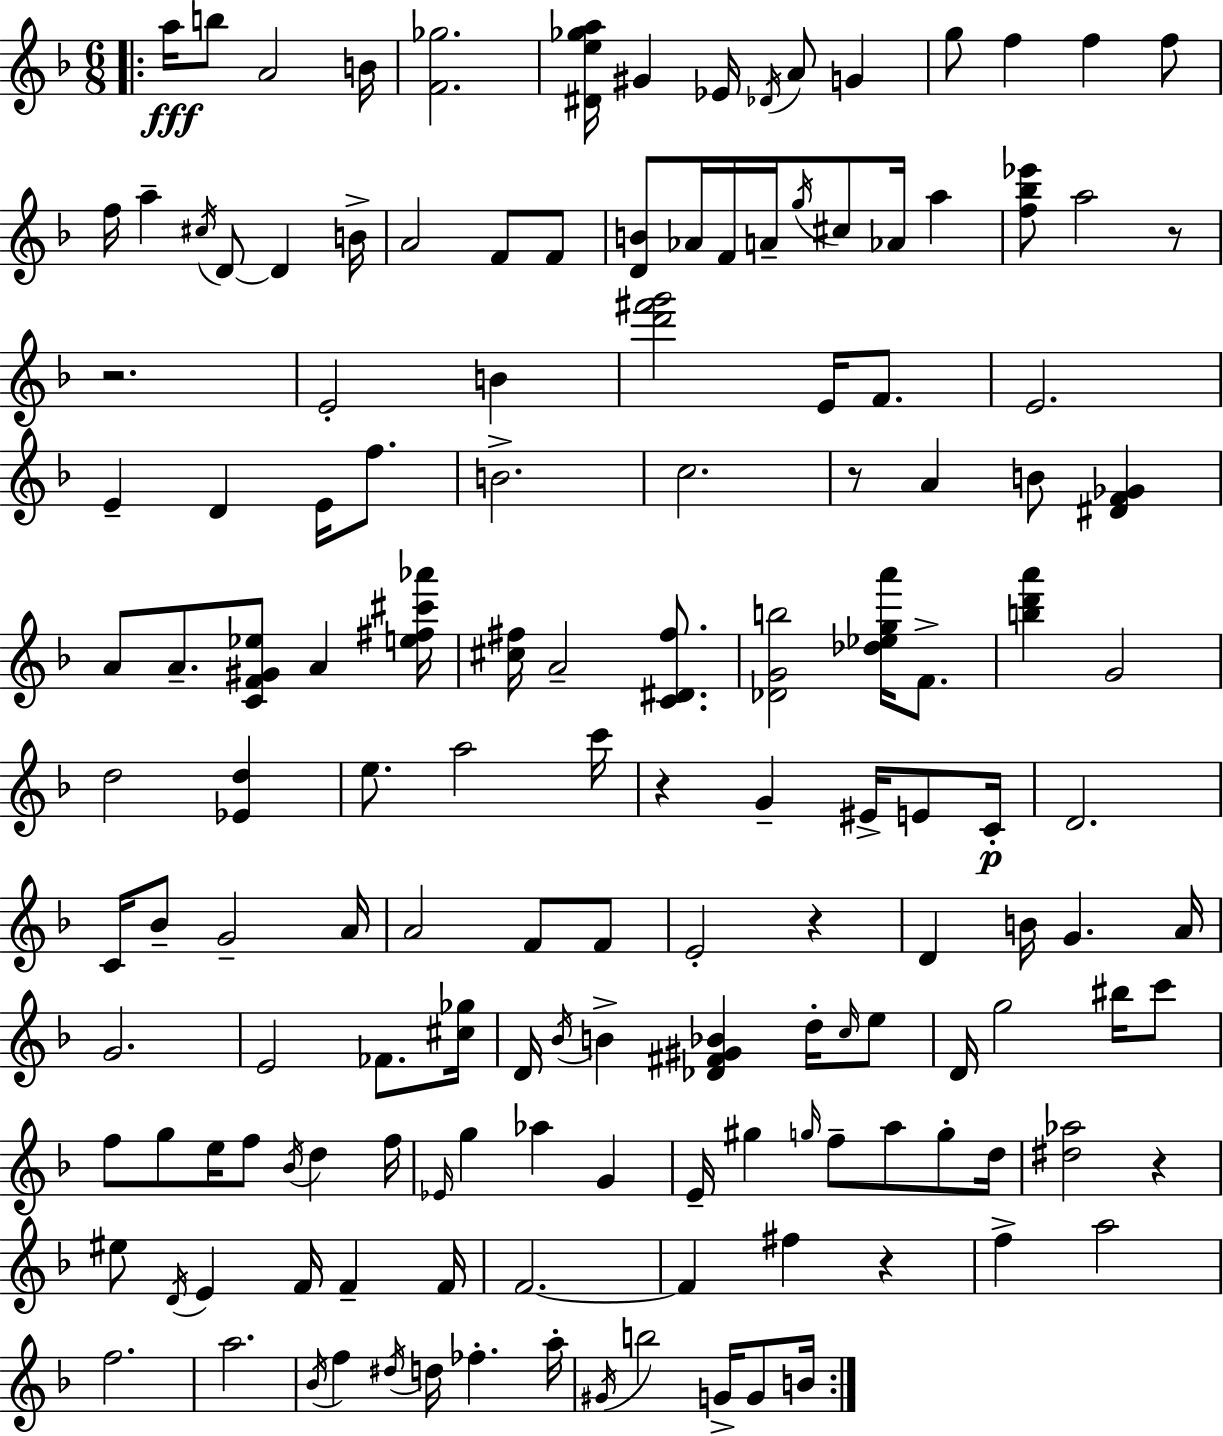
X:1
T:
M:6/8
L:1/8
K:Dm
|: !fff!a/2 =b A4 =B/2 | [F_g]6 | [^De_ga]/2 ^G2 _E/2 {/_D/2} A =G2 | g f2 f2 f |
f/2 !tenuto!a2 {/^c/2} D- D2 !accent!=B/2 | A4 F F | [D=B] _A/2 F/2 !tenuto!=A/2 {/g/2} ^c _A/2 =a2 | [fb_e'] a4 z |
z6 | .E4 =B2 | [d'^f'g']4 E/2 =F3/2 | E6 |
!tenuto!E2 D2 E/2 f3/2 | !accent!=B6 | c6 | z A2 =B [^DF_G]2 |
A !tenuto!A3/2 [CF^G_e] A2 [=e^f^c'_a']/2 | [^c^f]/2 !tenuto!A4 [=C^D^f]3/2 | [_DG=b]4 [_d_ega']/2 !accent!F3/2 | [=bd'a']2 G4 |
d4 [_Ed]2 | e3/2 a4 c'/2 | z2 !tenuto!G2 !accent!^E/2 =E !p!.C/2 | D6 |
C/2 !tenuto!B !tenuto!G4 A/2 | A4 F F | .E4 z2 | D2 =B/2 G3 A/2 |
G6 | E4 _F3/2 [^c_g]/2 | D/2 {/B/2} !accent!=B2 [_D^F^G_B]2 .=d/2 {c/2} e | D/2 g4 ^b/2 c' |
f g e/2 f {/B/2} d2 f/2 | {_E/2} g2 _a2 G2 | !tenuto!E/2 ^g2 {=g/2} !tenuto!f a .=g d/2 | [^d_a]4 z2 |
^e {/D/2} =E2 F/2 !tenuto!F2 F/2 | F6- | F2 ^f2 z2 | !accent!f2 a4 |
f6 | a6 | {/B/2} f2 {/^d/2} =d/2 ._f3 .a/2 | {/^G/2} =b4 !accent!=G/2 =G =B/2 :|